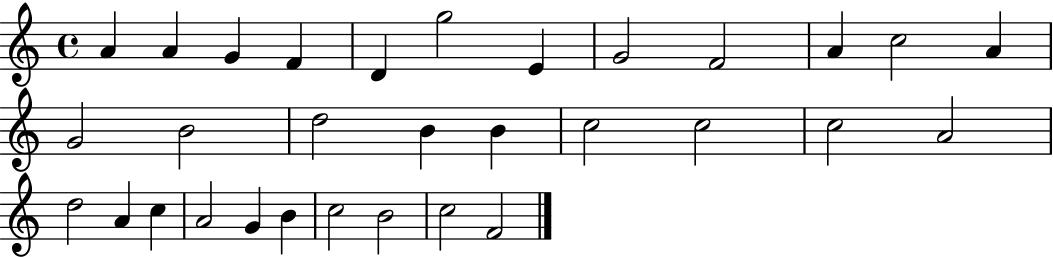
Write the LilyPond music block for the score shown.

{
  \clef treble
  \time 4/4
  \defaultTimeSignature
  \key c \major
  a'4 a'4 g'4 f'4 | d'4 g''2 e'4 | g'2 f'2 | a'4 c''2 a'4 | \break g'2 b'2 | d''2 b'4 b'4 | c''2 c''2 | c''2 a'2 | \break d''2 a'4 c''4 | a'2 g'4 b'4 | c''2 b'2 | c''2 f'2 | \break \bar "|."
}